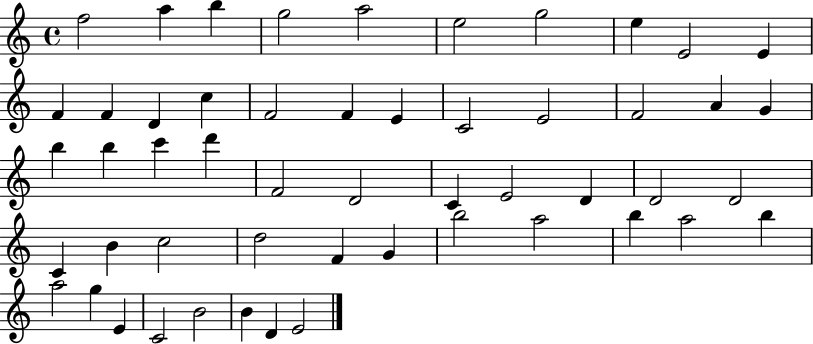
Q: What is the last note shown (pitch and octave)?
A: E4